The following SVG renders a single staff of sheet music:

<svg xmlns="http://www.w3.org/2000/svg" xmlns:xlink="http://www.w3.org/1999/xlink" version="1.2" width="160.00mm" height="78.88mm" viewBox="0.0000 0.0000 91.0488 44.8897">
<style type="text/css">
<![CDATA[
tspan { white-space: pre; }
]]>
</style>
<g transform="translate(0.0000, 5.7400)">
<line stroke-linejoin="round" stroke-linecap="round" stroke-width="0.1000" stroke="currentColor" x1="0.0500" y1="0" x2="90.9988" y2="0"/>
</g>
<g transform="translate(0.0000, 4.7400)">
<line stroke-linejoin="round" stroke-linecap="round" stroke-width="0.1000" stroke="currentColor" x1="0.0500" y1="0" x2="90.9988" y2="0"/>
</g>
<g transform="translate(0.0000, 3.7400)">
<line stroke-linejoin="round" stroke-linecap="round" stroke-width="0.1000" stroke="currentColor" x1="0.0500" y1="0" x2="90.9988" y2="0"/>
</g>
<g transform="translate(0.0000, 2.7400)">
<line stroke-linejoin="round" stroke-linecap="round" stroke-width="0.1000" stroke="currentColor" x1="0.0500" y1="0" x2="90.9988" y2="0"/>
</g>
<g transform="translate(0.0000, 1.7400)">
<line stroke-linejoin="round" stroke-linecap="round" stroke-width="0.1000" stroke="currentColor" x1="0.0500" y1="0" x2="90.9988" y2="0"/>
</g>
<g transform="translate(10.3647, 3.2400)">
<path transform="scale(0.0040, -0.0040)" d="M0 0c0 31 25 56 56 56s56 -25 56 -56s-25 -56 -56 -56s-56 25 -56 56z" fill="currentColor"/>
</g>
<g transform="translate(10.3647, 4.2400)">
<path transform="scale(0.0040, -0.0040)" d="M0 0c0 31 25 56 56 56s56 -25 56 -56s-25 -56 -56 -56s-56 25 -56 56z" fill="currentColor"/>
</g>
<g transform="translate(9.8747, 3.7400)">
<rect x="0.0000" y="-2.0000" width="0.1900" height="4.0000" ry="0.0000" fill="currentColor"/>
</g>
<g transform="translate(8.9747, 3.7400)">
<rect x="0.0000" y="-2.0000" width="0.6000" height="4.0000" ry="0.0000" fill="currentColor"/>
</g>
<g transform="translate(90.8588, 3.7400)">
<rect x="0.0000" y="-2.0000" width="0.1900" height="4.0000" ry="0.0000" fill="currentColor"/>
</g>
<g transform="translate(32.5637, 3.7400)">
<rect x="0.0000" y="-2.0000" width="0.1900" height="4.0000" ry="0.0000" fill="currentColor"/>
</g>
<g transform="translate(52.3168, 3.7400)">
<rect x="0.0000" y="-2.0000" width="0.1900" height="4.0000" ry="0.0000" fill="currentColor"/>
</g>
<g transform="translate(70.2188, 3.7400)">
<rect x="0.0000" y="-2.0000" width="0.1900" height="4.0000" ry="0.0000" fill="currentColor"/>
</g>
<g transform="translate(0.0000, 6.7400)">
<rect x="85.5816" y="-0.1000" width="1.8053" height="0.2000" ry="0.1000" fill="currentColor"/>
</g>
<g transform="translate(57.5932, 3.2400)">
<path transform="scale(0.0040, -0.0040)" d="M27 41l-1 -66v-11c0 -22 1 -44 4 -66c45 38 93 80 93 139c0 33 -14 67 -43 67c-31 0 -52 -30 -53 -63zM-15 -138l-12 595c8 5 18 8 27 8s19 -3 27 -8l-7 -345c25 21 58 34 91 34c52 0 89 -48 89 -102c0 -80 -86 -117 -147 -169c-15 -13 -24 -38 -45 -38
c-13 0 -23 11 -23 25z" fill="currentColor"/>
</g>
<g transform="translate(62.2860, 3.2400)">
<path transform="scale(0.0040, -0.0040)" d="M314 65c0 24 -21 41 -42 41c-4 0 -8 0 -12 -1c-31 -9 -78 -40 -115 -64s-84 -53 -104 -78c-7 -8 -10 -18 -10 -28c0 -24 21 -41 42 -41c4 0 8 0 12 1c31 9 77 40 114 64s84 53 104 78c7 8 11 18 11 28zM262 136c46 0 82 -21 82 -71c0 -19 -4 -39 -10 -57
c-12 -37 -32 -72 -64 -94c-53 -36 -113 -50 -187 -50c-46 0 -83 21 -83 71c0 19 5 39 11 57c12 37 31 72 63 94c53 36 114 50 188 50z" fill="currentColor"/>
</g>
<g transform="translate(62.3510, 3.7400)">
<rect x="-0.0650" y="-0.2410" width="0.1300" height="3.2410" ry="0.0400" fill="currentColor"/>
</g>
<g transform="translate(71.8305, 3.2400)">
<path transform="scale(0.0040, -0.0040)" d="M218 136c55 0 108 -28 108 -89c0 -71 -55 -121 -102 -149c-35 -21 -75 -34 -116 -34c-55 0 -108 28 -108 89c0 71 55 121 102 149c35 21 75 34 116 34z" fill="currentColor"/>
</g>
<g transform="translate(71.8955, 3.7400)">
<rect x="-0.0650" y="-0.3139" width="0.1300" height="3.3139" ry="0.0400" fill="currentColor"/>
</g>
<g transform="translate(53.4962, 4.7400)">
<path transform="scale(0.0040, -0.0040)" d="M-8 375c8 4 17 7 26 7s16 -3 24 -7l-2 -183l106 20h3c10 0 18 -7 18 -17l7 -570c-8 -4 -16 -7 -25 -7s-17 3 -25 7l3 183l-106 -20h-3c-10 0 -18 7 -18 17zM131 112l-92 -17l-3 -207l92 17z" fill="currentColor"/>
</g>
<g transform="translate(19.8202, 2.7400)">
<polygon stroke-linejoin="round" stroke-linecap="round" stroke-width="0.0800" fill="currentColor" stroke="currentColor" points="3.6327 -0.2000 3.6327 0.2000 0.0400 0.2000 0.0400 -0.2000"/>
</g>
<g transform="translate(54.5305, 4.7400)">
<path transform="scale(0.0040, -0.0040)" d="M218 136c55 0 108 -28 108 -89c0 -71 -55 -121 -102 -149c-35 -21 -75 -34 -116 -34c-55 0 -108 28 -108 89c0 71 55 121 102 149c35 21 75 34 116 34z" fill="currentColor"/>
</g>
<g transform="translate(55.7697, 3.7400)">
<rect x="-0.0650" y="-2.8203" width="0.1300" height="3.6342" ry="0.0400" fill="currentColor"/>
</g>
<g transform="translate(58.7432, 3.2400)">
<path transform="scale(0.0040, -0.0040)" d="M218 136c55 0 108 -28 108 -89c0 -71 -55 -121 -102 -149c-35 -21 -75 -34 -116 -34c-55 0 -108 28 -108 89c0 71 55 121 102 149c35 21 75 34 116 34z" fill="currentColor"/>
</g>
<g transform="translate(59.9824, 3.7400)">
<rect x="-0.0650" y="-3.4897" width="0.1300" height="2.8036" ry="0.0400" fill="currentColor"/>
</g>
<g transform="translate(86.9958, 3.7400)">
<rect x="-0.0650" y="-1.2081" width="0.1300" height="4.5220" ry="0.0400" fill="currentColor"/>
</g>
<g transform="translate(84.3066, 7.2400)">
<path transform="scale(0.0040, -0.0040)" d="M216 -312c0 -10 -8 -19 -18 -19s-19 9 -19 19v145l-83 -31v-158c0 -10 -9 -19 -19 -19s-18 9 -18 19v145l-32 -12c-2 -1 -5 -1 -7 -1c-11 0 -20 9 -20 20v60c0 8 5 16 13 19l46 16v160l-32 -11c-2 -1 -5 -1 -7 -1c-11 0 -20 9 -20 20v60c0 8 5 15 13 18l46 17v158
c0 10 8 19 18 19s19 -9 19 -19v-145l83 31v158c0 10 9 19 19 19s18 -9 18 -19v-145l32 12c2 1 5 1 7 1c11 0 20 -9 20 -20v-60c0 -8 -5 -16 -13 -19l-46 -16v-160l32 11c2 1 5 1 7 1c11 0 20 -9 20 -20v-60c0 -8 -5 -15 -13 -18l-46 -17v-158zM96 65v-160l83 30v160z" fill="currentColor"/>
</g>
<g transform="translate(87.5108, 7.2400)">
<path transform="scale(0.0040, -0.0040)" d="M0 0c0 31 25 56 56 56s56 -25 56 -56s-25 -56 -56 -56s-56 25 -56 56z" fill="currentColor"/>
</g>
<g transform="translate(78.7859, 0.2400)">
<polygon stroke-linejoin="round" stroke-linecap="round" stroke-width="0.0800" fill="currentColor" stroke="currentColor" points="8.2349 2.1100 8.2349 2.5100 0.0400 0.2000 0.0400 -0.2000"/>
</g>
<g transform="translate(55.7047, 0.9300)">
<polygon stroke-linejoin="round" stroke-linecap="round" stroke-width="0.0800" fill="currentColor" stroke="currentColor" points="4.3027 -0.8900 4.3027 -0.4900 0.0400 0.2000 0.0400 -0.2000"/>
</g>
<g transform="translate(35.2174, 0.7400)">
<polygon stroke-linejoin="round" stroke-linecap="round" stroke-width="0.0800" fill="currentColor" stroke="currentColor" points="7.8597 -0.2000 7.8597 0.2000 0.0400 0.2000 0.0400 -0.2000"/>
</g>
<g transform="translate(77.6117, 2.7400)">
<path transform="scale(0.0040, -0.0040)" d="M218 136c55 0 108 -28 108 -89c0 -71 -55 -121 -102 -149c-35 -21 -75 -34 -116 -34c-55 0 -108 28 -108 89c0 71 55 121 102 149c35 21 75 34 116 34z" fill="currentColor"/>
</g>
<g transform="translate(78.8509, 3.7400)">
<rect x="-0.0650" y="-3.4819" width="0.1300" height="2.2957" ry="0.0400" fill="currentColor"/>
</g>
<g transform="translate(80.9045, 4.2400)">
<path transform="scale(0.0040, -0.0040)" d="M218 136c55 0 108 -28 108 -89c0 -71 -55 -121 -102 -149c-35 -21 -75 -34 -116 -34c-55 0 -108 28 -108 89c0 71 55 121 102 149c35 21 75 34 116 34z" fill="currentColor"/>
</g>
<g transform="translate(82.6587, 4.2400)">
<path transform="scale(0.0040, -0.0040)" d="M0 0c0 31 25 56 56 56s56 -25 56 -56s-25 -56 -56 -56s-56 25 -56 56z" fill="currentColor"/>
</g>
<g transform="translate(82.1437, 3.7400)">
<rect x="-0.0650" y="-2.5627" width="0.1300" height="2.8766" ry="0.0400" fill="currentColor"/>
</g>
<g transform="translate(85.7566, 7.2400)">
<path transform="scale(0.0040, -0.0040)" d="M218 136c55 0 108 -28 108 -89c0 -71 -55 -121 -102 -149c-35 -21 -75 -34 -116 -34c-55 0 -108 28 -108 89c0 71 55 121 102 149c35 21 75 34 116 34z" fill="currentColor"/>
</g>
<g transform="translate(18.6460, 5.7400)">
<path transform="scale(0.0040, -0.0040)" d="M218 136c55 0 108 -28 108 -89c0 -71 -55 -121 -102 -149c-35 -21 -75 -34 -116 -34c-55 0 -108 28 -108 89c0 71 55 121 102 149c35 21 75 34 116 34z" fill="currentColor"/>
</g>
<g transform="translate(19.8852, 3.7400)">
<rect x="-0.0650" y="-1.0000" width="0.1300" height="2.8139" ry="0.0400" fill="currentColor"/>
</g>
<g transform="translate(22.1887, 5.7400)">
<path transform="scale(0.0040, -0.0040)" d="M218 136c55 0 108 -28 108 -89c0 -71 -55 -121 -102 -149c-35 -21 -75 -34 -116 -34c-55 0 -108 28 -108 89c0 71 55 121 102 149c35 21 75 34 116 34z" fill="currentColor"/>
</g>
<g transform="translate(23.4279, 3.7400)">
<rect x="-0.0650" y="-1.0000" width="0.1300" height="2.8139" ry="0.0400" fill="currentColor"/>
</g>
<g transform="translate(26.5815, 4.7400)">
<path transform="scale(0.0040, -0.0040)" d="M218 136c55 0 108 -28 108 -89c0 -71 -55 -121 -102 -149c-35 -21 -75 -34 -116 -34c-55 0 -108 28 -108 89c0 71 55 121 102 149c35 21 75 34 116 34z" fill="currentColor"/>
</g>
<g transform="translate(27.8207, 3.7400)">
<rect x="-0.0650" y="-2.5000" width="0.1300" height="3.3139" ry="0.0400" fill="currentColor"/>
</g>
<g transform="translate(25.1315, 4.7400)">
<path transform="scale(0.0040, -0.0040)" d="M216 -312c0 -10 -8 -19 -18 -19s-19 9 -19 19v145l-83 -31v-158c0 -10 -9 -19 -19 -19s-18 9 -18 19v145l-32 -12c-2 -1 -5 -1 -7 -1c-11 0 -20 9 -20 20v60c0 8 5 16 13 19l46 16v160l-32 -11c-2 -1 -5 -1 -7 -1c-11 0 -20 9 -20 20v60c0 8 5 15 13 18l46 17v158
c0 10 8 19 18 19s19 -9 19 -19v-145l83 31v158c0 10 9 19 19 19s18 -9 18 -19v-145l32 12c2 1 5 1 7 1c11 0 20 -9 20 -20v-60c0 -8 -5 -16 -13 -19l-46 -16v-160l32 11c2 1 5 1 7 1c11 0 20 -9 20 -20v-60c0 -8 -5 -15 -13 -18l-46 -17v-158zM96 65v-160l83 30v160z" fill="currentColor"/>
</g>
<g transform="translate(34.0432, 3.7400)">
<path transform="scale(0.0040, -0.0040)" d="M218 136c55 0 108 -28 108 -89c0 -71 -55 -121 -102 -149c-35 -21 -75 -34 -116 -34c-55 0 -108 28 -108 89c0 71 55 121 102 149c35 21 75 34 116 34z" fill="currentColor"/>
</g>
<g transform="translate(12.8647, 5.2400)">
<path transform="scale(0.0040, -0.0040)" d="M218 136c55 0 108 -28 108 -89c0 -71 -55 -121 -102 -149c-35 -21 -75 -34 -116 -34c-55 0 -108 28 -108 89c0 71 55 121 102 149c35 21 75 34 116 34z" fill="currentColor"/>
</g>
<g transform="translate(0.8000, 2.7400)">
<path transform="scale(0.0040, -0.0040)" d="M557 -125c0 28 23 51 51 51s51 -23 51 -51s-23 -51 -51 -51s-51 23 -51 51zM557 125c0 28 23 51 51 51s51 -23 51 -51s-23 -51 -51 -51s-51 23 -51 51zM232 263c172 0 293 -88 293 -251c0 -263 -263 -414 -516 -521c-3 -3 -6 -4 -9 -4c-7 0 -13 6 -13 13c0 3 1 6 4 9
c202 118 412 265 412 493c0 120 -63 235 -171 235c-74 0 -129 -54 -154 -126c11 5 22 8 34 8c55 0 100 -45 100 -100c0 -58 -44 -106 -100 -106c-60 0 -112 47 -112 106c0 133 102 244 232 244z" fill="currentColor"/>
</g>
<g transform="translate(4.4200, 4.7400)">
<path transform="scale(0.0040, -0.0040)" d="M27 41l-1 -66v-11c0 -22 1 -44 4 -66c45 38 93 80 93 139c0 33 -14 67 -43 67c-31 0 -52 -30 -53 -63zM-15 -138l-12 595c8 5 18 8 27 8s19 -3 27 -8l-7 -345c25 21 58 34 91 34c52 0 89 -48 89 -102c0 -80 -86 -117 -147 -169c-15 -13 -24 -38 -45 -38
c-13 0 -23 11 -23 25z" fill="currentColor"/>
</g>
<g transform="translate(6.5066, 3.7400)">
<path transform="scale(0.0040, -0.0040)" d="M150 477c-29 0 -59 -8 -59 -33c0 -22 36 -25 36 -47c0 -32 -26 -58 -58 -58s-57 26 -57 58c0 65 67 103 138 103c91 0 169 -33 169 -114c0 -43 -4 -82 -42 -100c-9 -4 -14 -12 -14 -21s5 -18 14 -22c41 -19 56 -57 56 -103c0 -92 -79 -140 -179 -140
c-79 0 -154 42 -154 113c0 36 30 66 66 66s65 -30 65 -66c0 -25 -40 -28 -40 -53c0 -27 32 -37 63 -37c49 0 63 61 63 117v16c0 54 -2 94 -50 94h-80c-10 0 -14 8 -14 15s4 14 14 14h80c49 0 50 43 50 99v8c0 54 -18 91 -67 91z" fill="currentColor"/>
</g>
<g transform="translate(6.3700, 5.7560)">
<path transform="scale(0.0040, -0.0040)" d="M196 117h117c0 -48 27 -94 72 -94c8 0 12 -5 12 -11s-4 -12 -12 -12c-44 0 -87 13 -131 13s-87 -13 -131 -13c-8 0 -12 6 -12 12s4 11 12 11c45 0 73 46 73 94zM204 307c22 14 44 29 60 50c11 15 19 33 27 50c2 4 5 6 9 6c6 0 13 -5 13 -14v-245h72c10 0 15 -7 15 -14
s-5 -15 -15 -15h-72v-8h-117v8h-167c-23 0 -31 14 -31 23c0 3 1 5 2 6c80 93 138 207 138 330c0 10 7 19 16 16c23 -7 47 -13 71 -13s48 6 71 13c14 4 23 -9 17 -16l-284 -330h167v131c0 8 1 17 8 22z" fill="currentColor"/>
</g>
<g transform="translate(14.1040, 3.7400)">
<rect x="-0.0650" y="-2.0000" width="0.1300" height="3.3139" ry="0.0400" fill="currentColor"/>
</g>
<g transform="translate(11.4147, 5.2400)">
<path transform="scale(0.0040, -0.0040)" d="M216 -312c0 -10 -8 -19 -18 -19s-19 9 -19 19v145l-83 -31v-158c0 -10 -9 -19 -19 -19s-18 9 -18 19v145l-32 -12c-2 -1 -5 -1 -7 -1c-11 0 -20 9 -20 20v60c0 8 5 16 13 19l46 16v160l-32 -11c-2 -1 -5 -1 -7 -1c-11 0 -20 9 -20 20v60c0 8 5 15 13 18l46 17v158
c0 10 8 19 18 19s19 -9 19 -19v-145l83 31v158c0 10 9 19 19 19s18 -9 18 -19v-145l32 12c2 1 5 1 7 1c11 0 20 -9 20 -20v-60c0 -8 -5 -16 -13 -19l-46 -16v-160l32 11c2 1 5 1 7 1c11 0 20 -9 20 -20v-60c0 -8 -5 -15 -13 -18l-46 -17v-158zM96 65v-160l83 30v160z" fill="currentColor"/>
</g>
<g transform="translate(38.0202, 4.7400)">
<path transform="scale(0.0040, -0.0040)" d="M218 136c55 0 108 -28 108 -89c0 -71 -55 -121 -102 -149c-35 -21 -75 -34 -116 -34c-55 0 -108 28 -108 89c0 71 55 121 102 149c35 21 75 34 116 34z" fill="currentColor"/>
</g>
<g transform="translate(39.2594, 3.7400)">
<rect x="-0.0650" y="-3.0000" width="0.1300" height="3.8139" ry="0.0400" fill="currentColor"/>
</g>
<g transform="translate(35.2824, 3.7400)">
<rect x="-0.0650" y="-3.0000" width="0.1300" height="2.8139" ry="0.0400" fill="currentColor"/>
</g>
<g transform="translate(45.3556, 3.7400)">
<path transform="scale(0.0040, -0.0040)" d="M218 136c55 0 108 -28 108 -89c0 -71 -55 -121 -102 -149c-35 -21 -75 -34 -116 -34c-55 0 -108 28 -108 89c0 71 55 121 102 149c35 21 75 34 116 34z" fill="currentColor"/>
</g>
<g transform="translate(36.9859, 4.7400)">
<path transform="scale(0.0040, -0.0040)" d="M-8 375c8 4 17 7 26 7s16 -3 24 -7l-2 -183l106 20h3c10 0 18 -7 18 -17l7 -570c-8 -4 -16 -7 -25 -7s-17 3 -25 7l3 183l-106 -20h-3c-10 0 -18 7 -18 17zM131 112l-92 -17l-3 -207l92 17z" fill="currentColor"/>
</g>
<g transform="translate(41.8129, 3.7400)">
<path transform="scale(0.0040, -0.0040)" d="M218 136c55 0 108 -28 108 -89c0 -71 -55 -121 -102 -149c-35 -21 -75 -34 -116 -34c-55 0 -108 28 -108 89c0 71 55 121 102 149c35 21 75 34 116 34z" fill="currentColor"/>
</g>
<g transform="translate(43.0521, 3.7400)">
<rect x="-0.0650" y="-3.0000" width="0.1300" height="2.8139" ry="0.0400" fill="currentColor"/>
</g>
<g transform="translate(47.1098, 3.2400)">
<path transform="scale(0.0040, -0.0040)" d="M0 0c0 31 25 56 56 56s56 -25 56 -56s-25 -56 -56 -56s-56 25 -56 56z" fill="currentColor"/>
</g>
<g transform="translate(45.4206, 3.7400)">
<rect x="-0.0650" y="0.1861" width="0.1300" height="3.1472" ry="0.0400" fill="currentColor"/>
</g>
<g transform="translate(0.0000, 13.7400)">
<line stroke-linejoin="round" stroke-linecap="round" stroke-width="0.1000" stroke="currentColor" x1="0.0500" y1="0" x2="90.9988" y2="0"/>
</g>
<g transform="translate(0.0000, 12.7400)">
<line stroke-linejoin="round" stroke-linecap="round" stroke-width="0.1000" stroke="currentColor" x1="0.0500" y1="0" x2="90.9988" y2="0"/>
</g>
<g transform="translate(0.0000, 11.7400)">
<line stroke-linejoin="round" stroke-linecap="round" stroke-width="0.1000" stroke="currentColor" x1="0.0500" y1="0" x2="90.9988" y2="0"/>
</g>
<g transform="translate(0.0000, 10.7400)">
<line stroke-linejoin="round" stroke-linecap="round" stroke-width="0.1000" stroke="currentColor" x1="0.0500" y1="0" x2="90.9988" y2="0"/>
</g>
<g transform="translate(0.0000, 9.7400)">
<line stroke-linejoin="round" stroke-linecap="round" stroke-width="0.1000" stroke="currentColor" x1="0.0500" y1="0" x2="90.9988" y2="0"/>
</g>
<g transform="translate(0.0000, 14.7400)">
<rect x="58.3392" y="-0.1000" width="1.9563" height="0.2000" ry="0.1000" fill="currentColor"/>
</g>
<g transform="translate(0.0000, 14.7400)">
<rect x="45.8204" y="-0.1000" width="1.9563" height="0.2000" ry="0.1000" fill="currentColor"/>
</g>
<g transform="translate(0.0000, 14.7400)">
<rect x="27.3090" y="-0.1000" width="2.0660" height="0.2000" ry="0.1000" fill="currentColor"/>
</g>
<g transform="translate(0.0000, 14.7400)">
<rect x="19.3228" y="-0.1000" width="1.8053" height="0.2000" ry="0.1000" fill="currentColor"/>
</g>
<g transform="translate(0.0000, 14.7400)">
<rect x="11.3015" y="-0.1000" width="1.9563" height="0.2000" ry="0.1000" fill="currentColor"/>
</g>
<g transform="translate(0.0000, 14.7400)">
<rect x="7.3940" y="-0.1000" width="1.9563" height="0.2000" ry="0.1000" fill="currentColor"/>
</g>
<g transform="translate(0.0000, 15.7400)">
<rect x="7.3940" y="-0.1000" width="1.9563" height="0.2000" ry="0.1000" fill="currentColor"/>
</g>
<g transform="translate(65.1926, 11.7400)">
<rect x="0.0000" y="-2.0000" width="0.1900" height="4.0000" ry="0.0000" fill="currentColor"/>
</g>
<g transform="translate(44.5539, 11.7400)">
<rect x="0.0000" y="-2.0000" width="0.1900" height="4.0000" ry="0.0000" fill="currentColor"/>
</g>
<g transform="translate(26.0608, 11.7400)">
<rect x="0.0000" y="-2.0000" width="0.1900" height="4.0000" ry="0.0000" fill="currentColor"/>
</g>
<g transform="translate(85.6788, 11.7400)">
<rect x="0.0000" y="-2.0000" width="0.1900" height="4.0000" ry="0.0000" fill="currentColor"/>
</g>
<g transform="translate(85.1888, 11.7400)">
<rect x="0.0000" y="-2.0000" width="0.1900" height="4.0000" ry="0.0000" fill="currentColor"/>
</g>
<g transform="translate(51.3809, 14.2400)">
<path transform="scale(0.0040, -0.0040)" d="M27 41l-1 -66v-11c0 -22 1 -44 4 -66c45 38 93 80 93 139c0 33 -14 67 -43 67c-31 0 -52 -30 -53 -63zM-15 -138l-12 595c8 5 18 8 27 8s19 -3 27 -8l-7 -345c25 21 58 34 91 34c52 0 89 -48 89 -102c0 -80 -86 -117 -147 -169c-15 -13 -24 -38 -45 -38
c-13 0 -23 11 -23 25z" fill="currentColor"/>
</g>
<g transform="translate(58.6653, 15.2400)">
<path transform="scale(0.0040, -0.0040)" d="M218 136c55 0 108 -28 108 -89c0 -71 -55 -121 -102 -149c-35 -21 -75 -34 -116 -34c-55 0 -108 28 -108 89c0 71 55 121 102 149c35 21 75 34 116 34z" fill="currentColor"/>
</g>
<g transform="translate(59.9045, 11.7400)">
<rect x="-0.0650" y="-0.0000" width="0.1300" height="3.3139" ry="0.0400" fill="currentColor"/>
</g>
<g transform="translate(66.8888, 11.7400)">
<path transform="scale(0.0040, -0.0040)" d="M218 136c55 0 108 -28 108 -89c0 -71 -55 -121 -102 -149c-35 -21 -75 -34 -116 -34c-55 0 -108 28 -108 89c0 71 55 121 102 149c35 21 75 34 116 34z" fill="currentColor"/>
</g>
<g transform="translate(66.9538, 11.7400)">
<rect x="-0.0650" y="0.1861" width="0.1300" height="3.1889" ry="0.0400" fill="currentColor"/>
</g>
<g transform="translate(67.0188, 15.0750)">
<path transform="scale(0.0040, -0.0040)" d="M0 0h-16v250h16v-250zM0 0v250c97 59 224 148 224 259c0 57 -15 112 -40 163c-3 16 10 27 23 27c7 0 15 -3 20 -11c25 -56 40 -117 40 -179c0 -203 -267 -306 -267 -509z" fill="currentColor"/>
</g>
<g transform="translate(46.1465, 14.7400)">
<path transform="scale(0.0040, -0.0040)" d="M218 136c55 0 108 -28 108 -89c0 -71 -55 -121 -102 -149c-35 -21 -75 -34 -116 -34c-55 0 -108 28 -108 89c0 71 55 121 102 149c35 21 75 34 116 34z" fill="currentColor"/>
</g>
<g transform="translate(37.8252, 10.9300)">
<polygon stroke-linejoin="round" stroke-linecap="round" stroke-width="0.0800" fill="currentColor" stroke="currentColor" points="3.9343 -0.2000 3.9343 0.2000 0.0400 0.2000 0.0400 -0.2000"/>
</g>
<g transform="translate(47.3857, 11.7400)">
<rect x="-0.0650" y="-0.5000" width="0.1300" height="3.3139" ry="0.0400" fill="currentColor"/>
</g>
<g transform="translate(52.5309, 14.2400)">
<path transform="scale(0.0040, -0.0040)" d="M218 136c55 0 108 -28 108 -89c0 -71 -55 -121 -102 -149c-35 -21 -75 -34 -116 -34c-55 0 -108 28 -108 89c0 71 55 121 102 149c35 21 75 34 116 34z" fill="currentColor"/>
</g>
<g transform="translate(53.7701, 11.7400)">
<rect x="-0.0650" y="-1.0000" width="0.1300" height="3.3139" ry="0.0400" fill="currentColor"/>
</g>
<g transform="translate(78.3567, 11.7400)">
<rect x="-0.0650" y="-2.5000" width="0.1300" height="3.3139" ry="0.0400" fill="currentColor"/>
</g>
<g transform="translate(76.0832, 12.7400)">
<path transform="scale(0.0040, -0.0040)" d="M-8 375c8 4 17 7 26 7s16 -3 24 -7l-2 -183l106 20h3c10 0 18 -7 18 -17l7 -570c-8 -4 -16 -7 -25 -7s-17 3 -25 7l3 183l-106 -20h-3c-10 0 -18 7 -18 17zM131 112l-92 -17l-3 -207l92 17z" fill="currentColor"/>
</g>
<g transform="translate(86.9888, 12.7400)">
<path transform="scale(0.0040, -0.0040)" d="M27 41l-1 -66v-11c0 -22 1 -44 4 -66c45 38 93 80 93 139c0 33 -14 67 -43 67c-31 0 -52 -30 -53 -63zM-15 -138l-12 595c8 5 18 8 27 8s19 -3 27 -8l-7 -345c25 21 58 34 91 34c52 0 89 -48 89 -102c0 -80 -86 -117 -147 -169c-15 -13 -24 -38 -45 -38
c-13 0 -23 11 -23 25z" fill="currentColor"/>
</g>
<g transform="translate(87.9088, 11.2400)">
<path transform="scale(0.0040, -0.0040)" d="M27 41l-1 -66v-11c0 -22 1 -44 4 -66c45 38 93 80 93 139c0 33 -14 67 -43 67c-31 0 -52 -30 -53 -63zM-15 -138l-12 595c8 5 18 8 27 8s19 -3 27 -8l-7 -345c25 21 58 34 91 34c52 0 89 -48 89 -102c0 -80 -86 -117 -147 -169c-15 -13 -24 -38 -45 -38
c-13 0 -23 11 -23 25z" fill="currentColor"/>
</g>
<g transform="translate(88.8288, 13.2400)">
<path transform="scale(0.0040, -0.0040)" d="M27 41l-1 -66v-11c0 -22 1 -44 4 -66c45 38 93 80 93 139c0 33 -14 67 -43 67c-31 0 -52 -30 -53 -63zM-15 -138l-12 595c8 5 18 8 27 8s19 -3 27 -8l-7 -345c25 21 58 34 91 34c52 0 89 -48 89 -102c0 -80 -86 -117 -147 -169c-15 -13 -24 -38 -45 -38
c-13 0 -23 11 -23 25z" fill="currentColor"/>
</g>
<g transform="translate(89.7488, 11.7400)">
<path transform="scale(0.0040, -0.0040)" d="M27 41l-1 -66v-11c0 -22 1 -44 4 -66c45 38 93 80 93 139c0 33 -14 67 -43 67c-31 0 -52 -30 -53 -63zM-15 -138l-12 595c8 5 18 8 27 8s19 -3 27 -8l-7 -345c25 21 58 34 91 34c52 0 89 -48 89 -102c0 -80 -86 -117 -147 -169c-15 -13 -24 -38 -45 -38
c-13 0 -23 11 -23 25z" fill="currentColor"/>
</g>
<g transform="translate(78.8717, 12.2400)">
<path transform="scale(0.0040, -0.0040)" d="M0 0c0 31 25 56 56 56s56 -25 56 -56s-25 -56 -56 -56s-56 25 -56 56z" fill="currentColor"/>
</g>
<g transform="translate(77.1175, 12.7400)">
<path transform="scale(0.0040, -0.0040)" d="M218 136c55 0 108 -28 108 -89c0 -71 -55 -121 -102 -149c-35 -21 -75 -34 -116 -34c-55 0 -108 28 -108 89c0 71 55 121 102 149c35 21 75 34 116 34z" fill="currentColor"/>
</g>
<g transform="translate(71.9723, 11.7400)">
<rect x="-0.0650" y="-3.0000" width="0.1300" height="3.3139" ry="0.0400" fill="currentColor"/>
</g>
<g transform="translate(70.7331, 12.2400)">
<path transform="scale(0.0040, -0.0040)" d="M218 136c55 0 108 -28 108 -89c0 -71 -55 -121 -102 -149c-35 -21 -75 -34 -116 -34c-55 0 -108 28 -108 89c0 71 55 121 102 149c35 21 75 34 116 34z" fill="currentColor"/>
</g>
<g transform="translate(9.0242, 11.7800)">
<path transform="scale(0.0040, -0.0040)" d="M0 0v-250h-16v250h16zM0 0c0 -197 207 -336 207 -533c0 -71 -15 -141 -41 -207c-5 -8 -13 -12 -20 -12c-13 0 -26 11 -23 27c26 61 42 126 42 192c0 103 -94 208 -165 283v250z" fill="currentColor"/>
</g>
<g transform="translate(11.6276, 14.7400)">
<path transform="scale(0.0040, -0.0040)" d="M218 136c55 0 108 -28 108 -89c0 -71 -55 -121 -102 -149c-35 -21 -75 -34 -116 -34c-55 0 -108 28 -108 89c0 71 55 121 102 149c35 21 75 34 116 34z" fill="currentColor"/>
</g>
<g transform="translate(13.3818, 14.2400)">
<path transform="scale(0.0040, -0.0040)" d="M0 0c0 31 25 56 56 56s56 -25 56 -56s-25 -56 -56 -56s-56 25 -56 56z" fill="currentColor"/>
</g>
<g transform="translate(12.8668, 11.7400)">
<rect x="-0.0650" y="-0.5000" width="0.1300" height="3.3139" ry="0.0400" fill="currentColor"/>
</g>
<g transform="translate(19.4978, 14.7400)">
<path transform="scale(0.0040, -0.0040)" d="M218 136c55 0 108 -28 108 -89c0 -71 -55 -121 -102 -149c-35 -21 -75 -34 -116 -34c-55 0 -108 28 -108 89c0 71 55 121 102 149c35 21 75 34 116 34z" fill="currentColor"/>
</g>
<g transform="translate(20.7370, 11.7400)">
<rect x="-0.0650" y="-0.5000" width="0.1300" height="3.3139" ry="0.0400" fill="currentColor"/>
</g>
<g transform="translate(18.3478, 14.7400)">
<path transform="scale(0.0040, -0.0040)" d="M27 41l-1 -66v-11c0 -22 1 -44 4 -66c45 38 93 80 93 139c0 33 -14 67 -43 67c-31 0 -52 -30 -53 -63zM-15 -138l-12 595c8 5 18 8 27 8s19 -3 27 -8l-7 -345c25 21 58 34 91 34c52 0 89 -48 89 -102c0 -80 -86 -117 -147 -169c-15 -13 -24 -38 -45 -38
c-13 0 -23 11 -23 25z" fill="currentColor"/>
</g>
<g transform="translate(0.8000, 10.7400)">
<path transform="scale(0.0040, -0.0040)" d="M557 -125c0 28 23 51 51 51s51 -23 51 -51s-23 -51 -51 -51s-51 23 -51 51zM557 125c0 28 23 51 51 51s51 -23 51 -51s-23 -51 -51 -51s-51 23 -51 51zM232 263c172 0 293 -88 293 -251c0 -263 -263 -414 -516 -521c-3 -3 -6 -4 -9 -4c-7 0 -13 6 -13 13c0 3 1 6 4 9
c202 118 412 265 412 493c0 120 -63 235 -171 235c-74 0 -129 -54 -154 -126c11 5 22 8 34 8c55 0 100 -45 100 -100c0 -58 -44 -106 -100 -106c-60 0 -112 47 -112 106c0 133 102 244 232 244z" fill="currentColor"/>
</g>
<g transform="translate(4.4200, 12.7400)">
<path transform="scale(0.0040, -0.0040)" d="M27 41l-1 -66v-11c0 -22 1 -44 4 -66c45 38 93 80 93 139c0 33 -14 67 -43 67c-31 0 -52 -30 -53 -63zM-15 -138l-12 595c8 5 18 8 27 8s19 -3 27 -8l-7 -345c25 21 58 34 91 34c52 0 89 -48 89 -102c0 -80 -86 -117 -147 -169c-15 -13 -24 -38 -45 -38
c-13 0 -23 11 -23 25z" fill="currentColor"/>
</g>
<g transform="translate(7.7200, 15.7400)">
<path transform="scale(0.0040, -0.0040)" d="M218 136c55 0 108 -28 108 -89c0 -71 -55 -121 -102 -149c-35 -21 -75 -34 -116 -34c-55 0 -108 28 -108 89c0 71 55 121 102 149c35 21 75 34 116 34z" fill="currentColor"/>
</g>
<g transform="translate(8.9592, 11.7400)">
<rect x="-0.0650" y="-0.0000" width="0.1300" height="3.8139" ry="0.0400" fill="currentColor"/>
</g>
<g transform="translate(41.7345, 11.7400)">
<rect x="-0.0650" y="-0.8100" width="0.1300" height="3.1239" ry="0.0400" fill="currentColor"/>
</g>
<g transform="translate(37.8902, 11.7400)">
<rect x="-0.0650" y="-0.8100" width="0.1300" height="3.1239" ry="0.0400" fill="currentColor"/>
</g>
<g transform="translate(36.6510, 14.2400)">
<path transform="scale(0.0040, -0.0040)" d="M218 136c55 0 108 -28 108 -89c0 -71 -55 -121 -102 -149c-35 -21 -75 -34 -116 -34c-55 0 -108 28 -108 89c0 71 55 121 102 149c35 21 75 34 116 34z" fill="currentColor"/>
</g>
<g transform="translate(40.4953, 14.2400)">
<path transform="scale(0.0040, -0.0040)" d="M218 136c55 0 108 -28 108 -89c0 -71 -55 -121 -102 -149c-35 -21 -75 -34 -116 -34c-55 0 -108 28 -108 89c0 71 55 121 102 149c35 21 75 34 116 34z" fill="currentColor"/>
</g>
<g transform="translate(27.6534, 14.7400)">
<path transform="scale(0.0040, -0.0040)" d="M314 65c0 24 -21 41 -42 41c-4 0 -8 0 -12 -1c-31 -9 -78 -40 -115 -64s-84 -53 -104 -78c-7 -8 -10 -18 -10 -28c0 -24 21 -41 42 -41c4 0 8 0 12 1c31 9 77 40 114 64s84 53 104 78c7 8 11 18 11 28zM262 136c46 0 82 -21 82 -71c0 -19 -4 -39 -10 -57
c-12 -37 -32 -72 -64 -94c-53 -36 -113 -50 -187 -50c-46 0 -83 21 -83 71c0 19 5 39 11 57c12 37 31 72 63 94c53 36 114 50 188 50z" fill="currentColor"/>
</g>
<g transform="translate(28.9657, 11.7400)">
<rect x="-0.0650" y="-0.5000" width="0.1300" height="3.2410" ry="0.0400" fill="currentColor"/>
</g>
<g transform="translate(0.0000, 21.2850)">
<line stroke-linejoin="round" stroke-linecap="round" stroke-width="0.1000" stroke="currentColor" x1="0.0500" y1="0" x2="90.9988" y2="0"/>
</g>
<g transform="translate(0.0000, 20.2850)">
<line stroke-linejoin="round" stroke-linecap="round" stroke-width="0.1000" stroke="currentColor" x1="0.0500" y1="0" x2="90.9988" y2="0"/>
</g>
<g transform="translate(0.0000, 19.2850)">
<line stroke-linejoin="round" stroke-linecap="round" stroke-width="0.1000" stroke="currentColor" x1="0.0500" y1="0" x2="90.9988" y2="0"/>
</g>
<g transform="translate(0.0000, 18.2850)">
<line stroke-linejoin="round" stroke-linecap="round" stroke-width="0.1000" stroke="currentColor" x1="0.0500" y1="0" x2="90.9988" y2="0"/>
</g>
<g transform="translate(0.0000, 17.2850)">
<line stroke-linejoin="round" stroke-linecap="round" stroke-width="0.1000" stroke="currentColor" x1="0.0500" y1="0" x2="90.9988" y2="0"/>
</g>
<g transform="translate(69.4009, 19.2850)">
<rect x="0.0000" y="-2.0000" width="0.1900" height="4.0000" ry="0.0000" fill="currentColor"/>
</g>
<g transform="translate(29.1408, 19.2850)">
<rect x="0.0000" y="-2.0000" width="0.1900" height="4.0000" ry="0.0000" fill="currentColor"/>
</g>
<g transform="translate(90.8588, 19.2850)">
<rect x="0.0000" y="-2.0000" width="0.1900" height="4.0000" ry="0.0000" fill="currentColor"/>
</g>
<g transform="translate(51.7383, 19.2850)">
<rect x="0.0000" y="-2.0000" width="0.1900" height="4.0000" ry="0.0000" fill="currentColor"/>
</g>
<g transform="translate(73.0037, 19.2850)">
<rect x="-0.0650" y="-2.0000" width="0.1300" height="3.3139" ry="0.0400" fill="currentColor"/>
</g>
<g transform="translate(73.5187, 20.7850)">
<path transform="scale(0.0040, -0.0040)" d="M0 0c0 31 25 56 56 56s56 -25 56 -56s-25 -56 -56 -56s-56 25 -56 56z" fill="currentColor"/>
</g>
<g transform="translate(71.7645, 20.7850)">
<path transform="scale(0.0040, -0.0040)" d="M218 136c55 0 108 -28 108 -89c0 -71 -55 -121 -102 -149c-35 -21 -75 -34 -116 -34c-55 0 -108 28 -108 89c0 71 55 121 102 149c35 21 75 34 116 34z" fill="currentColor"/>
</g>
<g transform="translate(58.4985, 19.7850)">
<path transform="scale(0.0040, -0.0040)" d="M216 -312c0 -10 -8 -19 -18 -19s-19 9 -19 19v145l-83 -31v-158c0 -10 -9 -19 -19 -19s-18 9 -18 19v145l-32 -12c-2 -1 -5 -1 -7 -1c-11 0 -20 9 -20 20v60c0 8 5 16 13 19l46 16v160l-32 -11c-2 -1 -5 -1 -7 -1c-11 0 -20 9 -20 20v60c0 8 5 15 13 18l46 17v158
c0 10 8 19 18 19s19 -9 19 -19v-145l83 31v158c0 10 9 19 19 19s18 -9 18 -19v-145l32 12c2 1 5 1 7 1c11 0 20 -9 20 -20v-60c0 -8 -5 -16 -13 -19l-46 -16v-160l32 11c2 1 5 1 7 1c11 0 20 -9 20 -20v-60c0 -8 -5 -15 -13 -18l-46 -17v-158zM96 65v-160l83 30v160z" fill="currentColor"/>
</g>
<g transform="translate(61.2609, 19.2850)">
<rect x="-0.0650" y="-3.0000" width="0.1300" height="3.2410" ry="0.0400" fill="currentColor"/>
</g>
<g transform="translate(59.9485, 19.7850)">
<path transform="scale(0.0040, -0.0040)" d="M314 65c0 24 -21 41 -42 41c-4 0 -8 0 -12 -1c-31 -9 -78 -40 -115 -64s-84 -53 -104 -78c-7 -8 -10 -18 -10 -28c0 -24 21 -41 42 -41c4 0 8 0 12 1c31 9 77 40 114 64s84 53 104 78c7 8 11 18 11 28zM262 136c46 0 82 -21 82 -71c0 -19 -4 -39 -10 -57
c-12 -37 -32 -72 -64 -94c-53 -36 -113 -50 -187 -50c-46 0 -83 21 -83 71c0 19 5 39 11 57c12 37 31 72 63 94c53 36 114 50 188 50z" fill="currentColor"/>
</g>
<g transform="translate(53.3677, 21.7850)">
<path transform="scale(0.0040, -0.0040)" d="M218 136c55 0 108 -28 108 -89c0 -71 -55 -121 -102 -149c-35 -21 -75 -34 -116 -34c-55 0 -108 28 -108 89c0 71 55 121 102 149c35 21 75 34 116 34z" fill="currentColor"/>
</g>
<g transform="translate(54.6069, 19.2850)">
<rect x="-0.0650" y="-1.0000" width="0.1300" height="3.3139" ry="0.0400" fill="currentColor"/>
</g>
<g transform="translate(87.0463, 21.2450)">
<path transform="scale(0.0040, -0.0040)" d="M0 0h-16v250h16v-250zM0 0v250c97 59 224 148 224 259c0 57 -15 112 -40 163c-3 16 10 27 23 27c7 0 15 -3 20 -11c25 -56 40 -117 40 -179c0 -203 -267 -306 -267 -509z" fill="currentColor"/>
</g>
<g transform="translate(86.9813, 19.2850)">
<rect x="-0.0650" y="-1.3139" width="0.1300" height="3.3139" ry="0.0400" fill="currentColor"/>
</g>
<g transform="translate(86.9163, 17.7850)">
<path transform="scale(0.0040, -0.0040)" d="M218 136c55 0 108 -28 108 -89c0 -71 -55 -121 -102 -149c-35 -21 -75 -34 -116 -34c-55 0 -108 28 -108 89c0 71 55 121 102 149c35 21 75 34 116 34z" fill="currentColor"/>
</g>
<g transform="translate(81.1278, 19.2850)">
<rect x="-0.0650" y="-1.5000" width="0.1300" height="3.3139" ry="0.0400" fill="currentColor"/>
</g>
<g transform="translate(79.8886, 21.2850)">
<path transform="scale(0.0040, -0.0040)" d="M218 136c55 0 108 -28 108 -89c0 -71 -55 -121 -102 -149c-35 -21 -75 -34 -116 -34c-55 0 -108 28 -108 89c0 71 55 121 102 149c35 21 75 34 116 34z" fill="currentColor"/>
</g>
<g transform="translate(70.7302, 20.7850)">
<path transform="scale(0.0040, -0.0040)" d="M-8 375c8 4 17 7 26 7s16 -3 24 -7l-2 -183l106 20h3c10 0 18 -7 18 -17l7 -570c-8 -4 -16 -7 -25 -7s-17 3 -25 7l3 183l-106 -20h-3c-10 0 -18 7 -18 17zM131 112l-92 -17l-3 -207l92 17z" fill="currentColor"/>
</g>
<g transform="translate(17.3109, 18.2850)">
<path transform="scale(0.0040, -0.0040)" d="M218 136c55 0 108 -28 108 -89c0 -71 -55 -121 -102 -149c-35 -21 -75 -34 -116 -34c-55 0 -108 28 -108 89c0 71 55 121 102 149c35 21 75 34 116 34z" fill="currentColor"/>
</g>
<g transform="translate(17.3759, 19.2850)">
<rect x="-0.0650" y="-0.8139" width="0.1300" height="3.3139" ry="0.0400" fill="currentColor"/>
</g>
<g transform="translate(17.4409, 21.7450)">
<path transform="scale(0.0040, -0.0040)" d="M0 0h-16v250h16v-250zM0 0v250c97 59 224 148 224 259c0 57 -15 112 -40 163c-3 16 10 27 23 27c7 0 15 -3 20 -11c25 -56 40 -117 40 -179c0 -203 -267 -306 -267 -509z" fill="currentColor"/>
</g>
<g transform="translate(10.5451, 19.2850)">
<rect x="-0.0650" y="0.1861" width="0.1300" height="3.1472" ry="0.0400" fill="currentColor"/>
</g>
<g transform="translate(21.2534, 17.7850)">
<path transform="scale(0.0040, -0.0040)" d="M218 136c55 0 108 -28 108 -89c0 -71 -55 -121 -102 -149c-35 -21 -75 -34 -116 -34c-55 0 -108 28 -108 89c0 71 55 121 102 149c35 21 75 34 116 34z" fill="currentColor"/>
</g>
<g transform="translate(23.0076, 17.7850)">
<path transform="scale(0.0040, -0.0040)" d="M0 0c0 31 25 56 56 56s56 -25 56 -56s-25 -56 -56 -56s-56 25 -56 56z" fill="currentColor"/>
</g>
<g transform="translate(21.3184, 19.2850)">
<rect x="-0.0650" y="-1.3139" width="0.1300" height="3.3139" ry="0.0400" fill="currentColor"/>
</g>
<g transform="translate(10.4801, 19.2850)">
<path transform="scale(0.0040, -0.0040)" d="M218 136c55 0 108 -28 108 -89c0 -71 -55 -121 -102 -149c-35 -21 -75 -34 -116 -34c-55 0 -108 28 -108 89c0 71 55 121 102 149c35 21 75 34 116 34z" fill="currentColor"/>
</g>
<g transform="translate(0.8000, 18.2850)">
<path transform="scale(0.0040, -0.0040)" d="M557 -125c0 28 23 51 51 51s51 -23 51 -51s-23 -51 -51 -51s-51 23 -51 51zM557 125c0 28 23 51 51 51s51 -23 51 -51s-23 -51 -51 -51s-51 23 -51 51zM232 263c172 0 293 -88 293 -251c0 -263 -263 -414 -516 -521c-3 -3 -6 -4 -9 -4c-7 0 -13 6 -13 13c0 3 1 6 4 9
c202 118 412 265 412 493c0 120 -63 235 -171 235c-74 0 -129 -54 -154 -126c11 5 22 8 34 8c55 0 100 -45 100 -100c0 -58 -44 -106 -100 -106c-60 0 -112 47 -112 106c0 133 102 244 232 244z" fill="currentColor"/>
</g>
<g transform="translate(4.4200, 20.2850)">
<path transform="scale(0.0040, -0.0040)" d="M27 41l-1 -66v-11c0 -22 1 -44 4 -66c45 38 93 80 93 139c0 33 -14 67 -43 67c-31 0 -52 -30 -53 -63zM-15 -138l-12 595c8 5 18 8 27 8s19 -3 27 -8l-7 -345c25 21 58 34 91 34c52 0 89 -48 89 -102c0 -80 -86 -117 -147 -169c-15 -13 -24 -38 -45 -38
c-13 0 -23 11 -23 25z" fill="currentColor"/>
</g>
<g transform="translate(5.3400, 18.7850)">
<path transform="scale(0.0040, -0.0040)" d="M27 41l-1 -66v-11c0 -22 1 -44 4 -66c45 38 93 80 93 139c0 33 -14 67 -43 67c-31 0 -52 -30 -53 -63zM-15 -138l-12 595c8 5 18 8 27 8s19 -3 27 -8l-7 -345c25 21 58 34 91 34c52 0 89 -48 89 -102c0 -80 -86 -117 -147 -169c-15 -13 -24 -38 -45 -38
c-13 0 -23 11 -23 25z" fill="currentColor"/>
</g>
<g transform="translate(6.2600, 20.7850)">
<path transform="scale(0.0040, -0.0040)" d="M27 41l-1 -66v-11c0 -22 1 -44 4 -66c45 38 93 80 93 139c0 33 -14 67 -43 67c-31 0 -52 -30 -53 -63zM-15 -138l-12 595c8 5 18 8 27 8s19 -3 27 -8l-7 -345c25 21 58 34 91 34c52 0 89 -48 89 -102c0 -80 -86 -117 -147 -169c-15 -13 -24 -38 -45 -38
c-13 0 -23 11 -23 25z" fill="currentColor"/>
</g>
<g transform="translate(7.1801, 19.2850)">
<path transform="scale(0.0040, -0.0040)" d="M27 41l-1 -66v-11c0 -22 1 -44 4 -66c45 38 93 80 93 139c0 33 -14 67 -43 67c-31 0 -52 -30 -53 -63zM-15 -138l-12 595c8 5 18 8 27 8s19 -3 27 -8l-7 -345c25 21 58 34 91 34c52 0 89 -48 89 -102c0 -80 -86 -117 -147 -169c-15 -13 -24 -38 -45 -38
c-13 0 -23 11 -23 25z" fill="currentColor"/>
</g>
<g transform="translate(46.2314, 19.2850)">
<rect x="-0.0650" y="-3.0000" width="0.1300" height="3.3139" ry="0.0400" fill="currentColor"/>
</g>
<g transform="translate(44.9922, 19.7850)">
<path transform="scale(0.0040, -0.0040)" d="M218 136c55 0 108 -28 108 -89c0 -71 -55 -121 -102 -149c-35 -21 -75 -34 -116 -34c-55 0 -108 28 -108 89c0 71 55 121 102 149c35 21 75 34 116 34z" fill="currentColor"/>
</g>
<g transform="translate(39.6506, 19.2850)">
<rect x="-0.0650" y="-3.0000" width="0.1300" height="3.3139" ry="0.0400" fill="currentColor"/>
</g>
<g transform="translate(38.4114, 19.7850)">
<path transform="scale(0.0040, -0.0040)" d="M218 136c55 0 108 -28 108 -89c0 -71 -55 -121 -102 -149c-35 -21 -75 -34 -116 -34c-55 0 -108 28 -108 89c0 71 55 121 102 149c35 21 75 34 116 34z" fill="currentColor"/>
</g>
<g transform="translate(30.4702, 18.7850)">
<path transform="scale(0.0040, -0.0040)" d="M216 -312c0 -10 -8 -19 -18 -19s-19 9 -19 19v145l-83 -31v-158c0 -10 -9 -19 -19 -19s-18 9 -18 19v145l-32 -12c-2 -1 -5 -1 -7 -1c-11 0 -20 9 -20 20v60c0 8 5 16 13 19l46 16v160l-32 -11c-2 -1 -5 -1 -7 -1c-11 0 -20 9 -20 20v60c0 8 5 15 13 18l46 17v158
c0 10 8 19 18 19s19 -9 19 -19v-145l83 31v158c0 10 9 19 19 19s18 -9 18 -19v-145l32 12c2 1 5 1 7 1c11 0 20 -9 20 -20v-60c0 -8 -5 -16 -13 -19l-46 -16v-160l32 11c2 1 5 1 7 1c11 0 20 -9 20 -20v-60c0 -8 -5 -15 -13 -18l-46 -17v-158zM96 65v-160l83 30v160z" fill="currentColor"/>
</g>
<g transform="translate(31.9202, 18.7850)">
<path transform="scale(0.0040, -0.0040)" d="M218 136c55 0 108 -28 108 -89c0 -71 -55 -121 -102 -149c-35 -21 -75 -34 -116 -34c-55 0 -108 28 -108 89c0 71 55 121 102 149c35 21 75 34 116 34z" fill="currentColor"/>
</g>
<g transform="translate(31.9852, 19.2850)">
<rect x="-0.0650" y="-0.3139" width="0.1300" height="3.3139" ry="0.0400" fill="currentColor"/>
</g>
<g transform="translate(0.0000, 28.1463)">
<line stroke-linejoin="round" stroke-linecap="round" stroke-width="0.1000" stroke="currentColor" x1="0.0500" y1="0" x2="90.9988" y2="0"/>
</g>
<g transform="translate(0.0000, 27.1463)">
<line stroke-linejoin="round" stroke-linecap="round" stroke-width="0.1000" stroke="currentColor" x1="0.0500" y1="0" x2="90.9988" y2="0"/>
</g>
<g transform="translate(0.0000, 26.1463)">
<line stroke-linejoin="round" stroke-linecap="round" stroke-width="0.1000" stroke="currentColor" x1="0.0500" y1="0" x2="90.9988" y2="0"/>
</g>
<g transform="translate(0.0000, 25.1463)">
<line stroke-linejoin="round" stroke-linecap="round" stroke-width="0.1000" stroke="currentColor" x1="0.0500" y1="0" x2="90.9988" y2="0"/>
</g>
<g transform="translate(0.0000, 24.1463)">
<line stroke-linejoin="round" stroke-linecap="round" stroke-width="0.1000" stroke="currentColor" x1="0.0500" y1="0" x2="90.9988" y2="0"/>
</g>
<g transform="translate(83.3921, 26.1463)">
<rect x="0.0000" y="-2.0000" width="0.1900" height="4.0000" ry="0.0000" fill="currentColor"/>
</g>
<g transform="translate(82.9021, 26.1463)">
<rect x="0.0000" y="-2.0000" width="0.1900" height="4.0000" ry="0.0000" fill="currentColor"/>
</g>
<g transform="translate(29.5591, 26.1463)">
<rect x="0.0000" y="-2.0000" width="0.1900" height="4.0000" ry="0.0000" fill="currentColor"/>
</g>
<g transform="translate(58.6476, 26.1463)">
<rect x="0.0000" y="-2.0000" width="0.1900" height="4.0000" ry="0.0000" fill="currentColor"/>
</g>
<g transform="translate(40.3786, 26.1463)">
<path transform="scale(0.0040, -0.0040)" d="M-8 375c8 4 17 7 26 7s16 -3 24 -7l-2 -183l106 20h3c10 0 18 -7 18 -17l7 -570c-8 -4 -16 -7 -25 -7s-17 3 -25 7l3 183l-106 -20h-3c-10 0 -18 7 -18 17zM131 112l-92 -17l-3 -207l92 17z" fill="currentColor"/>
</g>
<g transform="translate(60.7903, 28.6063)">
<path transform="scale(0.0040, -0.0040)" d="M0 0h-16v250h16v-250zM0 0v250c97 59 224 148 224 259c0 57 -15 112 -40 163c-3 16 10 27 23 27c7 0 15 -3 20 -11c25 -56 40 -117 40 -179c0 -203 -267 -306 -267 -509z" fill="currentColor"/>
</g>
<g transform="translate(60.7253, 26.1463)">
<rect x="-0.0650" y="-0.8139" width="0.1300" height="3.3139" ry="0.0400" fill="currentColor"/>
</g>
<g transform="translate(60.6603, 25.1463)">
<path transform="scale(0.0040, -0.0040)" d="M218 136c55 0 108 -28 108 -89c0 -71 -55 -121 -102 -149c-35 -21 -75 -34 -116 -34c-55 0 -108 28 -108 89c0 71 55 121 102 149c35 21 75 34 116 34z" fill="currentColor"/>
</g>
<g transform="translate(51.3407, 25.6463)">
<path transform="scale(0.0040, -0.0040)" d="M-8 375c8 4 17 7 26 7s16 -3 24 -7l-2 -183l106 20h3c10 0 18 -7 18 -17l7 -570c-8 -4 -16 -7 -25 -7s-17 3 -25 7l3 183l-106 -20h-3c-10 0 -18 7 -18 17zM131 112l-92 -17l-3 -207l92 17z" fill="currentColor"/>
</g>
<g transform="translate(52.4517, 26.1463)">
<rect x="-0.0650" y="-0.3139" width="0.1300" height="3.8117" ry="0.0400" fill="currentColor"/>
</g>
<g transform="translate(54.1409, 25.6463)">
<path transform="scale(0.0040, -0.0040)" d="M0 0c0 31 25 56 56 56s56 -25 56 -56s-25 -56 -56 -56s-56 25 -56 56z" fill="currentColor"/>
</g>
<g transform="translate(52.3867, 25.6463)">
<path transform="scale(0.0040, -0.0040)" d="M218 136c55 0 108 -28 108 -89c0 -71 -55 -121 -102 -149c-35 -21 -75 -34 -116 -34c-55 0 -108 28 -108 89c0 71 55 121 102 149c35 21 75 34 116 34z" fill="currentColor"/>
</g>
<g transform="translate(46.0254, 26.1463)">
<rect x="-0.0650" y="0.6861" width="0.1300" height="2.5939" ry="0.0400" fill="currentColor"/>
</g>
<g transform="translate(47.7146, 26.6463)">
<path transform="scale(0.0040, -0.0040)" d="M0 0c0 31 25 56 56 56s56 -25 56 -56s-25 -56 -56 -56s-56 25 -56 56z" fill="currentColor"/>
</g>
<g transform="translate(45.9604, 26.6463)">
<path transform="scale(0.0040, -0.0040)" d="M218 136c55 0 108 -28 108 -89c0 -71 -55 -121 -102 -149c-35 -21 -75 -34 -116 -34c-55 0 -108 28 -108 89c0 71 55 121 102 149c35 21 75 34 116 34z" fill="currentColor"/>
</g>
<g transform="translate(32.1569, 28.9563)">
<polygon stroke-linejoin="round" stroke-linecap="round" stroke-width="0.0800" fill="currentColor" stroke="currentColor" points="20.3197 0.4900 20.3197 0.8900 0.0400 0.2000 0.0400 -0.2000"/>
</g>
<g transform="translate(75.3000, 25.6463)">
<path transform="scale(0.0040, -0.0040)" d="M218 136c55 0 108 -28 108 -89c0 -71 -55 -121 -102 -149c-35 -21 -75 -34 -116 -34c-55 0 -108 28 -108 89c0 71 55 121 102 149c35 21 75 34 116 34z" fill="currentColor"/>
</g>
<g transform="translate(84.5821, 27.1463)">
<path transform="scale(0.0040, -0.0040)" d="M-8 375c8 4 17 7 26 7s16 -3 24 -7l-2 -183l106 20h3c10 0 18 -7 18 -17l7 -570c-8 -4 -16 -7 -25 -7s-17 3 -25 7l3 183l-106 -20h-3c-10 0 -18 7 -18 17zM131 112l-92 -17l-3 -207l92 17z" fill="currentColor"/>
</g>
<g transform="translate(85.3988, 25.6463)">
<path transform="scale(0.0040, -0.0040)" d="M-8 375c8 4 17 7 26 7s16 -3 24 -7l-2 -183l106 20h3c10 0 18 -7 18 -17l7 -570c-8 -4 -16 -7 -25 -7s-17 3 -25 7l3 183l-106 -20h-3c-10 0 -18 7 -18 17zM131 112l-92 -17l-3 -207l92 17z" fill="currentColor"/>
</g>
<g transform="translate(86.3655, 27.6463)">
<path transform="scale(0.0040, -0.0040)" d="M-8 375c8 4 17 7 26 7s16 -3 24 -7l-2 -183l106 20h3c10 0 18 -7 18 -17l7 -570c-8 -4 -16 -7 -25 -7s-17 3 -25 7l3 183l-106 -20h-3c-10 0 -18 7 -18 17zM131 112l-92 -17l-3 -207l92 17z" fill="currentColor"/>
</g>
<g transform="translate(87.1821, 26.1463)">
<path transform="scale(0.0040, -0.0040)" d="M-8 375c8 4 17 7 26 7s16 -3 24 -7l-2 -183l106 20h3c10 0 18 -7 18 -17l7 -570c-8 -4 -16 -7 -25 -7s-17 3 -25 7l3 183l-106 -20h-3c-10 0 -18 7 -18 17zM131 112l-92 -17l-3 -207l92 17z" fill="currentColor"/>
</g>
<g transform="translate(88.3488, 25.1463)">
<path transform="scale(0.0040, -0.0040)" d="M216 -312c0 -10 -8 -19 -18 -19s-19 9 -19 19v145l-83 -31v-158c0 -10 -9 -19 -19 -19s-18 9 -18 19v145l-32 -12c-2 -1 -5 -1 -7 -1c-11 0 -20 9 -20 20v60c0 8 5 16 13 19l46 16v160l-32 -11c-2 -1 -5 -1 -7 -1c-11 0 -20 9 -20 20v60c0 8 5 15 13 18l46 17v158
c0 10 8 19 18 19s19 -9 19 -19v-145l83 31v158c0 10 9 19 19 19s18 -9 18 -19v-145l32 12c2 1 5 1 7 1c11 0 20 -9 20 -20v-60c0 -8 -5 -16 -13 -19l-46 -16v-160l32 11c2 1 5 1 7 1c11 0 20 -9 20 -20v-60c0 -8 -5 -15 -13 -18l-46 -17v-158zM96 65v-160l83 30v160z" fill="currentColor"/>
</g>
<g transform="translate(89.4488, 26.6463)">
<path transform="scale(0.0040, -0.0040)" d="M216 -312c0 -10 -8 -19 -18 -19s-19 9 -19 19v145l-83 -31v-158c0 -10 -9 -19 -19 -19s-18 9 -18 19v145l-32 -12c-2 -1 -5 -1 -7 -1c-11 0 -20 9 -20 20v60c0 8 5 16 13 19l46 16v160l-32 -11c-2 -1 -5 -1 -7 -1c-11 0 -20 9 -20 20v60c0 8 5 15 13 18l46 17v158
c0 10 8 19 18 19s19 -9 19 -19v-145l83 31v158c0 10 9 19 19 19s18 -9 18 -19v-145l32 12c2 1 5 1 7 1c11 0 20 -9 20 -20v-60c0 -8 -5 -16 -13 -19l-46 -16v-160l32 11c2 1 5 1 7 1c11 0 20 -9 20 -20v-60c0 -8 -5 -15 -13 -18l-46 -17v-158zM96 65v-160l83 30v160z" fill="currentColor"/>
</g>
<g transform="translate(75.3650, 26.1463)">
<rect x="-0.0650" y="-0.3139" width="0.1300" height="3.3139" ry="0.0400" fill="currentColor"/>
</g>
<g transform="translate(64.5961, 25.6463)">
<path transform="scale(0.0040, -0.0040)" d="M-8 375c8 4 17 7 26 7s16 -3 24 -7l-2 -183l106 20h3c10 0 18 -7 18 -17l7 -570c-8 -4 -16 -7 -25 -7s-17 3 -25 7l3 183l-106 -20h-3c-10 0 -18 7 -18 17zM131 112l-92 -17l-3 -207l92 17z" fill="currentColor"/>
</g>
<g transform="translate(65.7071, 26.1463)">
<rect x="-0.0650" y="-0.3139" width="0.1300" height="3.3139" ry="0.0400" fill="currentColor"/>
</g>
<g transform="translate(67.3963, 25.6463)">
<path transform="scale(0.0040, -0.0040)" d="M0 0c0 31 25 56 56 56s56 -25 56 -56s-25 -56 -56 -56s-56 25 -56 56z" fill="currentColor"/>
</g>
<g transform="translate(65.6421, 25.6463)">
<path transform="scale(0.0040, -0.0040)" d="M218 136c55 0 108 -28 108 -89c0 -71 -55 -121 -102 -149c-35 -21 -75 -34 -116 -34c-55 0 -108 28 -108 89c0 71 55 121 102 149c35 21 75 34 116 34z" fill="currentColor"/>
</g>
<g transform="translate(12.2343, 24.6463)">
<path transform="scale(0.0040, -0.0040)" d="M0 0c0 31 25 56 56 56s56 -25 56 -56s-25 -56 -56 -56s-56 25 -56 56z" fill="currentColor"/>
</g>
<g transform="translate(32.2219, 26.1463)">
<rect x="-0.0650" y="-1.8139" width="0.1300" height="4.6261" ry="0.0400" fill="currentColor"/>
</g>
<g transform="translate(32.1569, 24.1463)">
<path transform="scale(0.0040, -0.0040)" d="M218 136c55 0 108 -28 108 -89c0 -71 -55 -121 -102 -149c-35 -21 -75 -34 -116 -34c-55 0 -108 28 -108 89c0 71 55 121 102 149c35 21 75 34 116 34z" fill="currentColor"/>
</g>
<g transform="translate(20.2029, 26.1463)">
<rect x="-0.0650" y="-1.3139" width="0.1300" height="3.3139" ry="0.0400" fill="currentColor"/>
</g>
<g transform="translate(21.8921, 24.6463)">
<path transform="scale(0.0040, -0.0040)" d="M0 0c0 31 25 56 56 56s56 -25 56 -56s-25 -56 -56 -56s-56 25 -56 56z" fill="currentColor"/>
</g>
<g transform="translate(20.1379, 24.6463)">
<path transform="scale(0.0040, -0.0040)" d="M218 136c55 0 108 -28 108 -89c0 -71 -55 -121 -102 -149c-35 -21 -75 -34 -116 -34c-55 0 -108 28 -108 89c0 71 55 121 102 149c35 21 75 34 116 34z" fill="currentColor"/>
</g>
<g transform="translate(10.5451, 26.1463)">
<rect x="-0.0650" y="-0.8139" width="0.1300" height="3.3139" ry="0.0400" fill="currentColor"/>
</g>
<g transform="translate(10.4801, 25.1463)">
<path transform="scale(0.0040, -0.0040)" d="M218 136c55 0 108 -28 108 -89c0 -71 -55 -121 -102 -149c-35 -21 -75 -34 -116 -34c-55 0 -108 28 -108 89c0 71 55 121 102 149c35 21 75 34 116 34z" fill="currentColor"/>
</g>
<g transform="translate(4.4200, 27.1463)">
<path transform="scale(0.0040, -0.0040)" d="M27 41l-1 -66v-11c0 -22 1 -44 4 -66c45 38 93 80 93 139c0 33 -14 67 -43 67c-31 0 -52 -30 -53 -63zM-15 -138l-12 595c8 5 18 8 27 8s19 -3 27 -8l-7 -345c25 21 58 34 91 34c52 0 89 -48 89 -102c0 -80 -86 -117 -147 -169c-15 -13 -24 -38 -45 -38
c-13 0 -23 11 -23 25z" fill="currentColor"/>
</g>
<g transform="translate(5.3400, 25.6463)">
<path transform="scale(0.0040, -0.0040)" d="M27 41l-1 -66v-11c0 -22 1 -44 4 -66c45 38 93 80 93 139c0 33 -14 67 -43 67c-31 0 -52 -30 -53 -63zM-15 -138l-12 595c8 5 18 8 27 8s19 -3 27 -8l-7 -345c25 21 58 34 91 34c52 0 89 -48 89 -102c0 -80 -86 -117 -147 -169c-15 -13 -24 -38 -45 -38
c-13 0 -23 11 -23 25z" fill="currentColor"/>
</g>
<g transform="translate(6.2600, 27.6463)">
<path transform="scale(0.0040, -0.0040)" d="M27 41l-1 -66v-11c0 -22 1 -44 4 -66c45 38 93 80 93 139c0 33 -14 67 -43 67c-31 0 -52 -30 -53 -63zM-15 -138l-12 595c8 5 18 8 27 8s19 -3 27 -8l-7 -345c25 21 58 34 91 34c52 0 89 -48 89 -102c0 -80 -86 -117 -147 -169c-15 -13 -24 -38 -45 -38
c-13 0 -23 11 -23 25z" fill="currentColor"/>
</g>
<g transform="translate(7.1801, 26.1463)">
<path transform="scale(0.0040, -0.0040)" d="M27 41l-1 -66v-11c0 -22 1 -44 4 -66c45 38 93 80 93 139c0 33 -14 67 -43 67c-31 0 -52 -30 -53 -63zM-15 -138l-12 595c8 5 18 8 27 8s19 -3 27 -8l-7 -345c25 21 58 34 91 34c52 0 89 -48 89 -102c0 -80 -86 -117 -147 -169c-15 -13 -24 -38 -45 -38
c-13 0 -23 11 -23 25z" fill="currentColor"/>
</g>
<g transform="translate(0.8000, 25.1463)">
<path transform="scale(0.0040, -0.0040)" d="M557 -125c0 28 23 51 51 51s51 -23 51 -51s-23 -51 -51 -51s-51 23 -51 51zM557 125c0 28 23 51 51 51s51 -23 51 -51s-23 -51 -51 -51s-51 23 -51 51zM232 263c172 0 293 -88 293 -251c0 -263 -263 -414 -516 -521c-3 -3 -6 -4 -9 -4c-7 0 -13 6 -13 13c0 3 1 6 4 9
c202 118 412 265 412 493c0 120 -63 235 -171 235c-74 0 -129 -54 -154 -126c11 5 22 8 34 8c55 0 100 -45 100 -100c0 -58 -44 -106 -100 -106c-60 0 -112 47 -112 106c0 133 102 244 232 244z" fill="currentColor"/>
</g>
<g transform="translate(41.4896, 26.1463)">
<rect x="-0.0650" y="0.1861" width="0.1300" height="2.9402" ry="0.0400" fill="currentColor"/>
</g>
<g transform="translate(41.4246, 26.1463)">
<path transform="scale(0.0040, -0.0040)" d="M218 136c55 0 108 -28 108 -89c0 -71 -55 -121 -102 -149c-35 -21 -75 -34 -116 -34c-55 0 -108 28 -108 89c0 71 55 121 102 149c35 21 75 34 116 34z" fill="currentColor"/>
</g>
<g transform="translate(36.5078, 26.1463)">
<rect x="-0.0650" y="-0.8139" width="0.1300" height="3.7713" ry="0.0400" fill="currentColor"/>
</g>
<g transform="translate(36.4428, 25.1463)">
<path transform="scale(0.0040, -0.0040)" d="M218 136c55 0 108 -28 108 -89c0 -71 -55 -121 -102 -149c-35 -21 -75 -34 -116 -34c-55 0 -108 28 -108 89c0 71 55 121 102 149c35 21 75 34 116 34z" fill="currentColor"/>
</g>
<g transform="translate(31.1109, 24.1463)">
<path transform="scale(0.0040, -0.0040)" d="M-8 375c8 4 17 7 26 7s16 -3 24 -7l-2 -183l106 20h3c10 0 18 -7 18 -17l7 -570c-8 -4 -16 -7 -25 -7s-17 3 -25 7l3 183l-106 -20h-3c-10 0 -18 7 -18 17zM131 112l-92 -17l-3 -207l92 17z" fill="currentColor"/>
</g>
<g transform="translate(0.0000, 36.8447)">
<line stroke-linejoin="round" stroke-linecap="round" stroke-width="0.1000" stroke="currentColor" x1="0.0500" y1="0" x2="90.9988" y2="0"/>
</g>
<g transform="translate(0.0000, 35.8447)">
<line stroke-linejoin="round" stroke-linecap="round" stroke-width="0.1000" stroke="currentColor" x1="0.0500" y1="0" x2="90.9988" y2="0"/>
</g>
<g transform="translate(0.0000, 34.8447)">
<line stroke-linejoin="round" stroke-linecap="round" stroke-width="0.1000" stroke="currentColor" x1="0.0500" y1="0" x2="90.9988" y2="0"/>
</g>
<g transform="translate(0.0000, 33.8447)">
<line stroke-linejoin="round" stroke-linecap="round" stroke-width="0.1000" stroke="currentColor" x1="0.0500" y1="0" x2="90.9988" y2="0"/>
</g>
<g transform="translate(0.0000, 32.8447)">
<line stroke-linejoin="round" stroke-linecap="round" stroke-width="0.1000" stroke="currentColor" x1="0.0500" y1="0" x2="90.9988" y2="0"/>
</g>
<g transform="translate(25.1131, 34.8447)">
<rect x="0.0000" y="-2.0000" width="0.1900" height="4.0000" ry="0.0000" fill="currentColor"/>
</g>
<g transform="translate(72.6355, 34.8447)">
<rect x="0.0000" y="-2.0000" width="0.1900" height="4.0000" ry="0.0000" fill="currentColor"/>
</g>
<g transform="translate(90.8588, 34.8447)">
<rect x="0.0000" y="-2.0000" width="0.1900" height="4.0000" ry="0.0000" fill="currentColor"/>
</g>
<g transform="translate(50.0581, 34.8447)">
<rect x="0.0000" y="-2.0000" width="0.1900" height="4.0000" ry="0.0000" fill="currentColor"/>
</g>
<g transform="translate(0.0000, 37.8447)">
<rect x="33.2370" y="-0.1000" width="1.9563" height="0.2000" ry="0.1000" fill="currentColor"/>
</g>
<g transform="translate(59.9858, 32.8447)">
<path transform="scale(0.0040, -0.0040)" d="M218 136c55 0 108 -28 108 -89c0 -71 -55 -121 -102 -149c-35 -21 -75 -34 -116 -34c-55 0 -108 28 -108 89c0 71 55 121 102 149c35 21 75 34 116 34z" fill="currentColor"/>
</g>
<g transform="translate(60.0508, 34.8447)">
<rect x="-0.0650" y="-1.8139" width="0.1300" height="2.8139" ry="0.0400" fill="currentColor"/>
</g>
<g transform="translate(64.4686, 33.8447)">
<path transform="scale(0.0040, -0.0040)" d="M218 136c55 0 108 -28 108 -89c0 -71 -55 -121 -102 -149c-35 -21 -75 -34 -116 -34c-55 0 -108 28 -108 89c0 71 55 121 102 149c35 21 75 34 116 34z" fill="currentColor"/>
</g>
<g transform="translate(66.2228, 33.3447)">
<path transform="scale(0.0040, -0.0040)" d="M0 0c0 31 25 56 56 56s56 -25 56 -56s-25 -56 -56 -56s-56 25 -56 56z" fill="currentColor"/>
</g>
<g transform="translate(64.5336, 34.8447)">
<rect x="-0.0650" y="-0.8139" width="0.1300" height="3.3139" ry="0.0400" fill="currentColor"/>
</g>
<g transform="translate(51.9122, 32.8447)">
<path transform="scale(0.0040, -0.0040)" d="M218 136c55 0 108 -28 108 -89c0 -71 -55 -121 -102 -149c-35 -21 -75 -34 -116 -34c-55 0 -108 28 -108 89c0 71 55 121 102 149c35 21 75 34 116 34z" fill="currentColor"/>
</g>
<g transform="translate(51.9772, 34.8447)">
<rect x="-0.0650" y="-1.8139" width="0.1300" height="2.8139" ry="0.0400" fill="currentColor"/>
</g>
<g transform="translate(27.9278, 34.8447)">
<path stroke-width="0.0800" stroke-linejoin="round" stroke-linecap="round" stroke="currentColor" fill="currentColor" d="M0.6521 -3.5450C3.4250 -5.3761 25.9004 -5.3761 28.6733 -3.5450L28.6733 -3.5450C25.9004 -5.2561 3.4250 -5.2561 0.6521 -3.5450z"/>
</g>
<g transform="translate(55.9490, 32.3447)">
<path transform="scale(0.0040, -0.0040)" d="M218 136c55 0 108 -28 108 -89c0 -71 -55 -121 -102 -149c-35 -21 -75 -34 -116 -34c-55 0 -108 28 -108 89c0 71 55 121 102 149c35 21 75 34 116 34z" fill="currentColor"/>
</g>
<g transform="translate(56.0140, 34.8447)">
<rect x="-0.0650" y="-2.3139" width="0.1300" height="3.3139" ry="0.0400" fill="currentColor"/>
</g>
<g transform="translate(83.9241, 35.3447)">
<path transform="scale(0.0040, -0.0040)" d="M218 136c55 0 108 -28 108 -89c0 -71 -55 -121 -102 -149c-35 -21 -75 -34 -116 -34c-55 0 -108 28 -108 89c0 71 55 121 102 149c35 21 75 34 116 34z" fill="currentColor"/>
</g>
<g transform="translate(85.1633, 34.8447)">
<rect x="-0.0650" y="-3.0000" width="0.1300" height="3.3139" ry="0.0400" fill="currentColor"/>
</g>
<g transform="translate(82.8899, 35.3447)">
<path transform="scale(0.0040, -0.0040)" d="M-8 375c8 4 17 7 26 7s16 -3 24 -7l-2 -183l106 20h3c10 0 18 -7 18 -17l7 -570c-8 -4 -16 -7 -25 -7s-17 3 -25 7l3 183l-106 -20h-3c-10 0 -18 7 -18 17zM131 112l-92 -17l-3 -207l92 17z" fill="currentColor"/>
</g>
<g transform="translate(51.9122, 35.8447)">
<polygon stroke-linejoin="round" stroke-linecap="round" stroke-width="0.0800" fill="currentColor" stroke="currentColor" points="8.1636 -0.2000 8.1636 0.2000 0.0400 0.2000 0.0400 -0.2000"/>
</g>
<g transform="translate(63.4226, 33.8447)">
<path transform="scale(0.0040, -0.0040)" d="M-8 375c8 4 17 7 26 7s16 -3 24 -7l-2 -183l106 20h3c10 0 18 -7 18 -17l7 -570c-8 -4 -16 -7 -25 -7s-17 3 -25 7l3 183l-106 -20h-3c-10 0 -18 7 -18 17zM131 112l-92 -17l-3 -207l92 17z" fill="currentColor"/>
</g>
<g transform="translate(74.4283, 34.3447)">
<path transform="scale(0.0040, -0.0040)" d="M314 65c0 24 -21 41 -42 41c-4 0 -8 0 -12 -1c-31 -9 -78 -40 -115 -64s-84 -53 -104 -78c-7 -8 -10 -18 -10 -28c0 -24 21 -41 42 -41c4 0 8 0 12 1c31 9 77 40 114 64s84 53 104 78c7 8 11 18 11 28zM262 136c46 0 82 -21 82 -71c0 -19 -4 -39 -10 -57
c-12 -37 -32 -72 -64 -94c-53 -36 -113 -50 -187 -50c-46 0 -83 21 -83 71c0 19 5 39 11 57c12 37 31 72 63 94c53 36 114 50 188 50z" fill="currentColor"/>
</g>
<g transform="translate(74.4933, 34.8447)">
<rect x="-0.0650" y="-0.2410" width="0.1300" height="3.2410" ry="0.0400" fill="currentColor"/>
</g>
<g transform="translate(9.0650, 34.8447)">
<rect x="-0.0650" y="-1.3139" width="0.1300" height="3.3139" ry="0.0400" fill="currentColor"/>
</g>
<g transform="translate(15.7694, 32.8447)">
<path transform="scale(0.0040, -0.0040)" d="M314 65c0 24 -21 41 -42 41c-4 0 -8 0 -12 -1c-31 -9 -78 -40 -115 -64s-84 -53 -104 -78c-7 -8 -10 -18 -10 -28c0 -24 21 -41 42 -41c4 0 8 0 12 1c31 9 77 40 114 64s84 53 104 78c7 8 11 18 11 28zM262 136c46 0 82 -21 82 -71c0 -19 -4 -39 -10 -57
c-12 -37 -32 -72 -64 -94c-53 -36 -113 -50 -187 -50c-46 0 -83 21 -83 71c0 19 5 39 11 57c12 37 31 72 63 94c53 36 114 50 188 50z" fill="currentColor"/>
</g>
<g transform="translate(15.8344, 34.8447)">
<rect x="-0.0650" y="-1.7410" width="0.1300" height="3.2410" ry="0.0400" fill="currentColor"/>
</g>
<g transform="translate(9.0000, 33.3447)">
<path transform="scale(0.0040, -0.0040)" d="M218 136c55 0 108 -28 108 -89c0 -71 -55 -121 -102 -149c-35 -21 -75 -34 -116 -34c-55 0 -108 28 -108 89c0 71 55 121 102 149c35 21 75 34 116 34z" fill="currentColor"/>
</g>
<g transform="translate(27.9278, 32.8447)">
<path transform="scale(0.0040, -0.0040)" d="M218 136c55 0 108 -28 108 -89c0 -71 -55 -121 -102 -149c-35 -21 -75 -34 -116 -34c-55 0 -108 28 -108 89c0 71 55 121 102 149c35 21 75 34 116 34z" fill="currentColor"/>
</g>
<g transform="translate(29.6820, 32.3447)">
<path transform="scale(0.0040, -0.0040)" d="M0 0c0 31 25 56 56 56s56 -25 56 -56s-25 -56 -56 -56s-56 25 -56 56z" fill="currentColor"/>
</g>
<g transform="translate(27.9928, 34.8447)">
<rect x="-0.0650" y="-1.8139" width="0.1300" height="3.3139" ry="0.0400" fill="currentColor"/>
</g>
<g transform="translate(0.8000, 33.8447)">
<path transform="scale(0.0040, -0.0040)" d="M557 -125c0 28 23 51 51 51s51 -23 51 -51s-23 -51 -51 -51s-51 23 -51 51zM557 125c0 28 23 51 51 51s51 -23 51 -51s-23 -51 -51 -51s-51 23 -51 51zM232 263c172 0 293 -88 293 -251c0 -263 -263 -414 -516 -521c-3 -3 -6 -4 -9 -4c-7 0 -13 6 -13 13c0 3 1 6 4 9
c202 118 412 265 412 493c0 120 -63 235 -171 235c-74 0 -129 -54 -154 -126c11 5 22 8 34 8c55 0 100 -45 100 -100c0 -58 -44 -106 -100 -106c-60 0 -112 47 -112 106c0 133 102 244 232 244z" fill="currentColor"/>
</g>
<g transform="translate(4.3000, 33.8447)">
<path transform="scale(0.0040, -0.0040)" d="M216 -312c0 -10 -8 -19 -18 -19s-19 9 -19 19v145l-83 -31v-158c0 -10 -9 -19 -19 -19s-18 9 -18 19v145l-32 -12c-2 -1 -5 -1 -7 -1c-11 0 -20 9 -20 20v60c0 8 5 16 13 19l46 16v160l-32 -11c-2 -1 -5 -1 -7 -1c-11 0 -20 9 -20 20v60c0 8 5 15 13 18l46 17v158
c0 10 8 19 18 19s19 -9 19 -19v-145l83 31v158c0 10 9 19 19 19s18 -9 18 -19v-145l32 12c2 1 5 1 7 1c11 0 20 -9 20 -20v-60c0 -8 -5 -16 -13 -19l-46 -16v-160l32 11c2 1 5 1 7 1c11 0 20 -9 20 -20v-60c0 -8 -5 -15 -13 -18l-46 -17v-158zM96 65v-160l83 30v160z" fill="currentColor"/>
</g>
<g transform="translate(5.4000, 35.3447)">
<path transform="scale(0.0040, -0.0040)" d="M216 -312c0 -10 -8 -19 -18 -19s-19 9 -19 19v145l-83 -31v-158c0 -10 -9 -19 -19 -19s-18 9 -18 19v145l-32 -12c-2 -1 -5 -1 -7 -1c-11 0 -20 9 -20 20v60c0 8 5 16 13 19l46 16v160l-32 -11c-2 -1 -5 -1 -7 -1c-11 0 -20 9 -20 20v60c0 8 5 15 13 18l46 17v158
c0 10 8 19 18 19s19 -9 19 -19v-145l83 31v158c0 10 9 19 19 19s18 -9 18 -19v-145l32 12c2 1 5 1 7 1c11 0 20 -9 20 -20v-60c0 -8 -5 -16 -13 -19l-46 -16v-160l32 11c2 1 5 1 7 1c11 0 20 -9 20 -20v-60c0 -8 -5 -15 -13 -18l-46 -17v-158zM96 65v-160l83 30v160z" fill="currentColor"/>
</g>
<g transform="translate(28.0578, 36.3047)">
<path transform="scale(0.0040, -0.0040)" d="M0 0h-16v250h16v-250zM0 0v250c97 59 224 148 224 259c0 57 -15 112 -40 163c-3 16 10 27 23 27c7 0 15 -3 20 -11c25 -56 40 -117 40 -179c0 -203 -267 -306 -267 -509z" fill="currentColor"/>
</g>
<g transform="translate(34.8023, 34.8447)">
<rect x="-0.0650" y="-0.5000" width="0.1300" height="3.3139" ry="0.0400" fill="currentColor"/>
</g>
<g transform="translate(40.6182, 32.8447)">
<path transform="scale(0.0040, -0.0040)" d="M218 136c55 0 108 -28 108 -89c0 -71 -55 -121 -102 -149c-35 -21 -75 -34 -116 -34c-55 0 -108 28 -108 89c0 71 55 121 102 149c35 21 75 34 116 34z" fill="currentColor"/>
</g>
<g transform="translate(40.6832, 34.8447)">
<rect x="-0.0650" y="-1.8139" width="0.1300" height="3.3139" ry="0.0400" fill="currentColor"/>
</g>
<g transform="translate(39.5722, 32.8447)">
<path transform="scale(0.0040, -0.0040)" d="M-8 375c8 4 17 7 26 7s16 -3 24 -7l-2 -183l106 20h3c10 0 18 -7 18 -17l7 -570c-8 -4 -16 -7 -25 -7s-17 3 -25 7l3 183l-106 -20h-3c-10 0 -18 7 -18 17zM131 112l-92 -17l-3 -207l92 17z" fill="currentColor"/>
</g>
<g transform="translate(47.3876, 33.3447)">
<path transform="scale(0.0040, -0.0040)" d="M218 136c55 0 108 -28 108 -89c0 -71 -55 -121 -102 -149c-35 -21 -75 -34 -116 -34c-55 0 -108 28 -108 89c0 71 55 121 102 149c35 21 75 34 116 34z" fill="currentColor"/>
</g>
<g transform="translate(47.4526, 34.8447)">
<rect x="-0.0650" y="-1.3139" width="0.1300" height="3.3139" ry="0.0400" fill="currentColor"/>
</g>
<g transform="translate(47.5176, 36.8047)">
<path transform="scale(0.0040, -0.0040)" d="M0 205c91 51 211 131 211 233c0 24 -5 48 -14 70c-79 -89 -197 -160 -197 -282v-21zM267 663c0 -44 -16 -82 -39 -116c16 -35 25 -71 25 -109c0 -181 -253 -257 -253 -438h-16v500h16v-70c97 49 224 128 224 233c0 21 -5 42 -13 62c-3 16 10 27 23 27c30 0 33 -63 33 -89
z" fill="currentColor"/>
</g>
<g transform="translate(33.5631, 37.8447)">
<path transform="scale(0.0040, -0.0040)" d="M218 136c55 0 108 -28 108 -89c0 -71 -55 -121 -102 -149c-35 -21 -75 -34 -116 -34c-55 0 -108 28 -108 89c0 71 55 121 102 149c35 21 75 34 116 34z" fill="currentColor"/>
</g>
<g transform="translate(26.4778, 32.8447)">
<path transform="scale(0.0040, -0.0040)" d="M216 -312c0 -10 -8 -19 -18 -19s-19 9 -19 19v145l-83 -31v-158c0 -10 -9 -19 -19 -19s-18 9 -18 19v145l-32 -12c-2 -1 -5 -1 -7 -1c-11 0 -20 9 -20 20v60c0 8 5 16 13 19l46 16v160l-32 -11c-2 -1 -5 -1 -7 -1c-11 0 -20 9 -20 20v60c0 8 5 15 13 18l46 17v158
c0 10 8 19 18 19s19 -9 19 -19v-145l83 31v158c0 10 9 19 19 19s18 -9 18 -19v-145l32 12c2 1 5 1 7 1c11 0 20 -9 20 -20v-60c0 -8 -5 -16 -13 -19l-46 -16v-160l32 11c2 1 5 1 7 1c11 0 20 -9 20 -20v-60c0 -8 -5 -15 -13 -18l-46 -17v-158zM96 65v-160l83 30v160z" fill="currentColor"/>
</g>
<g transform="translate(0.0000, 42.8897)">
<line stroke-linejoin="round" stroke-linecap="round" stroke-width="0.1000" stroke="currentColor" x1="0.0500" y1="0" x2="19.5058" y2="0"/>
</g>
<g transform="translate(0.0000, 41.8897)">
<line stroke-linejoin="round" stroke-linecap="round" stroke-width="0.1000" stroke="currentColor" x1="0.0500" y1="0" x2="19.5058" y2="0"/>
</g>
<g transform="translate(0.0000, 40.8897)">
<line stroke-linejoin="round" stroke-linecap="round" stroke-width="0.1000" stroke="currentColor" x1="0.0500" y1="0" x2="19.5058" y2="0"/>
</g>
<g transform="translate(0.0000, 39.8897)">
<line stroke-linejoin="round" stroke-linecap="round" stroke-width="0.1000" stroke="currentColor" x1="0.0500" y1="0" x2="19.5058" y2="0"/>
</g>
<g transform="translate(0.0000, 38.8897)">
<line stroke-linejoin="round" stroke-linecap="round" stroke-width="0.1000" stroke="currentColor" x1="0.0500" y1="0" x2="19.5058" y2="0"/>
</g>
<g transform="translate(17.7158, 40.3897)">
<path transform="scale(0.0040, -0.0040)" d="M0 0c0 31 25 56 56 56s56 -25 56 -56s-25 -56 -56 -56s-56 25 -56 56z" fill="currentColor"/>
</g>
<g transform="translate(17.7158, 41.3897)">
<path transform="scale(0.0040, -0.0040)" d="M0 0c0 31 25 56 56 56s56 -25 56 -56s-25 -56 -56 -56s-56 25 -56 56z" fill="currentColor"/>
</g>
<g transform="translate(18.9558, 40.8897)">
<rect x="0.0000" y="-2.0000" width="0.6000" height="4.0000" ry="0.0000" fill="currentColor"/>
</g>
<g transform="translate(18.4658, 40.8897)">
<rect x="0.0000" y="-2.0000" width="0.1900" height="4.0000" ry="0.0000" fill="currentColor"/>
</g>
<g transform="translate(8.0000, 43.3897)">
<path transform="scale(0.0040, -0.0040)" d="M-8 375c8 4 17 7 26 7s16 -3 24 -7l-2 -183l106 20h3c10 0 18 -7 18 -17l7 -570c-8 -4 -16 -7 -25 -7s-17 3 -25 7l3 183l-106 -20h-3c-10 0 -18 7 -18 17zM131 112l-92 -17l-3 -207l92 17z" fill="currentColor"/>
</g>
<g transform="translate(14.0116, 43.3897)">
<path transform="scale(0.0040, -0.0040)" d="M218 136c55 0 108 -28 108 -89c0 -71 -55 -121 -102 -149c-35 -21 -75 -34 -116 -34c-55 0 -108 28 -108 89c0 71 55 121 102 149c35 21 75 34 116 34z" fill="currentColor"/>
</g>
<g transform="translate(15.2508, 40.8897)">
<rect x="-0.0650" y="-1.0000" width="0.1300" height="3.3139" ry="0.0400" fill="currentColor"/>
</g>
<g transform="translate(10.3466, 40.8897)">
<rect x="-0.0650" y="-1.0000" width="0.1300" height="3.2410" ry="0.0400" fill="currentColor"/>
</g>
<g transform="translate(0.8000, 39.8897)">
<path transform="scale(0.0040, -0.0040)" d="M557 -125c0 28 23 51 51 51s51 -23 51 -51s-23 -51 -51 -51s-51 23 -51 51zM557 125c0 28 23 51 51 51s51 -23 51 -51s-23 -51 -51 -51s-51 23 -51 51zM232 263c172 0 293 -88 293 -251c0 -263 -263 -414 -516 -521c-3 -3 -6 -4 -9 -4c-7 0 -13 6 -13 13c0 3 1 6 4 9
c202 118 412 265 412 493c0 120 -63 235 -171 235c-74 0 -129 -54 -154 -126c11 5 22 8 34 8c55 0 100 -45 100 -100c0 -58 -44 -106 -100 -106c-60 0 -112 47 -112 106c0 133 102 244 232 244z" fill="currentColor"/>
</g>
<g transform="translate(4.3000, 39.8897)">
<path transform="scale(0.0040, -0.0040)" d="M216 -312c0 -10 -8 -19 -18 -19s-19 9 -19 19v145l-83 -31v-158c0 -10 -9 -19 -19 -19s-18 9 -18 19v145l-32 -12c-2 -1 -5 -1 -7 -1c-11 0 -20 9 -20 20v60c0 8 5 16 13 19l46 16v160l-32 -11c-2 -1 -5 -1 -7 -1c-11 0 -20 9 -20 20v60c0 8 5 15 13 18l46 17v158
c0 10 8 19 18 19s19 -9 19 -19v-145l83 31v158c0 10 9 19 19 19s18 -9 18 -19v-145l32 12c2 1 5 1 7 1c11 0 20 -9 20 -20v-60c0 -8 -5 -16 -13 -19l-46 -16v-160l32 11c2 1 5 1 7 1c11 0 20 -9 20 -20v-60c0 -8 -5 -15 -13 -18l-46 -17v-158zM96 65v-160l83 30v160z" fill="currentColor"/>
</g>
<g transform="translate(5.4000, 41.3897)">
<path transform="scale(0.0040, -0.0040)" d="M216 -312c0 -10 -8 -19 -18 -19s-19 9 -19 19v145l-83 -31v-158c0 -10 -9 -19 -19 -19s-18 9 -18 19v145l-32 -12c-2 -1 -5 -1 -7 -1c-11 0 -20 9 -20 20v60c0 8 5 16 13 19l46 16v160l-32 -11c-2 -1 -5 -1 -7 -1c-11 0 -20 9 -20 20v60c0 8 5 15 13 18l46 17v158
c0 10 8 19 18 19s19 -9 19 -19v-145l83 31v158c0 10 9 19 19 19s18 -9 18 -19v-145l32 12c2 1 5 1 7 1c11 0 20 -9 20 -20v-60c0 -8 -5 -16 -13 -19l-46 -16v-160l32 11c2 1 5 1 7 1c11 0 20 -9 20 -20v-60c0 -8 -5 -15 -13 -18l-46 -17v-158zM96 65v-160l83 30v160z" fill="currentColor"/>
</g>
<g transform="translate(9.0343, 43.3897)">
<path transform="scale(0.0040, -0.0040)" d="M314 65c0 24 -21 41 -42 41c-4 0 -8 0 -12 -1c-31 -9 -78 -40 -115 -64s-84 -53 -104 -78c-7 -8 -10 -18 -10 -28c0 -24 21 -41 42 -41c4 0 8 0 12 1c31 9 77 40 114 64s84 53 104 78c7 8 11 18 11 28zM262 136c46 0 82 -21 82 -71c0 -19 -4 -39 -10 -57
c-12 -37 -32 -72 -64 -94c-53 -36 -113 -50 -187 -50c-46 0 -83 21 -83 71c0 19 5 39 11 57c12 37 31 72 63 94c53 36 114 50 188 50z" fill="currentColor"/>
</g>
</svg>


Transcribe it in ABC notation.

X:1
T:
M:3/4
L:1/8
K:F clef=bass
|: ^A,,2 G,, G,, ^B,,2 | D, =B,, D, D,3 | =B,, _E, _E,4 | E,2 F, C,3/2 ^D,,3/2 |
C,, E,,3 _E,,2 | E,,4 F,, F,, | E,,2 _F,,2 D,,2 | D, C,2 =B,,3 ||
K:Ab clef=bass
D,2 F, G,3 | ^E,2 C,2 C,2 | F,,2 ^C,4 | =A,,3 G,,2 G, |
F,3 G,3 | =A, F, =D, C,3/2 =E,3/2 | F, =E,3 =E,2 ||
K:D clef=bass
G,2 A,4 | (^A,3/2 E,,2 =A,2 G,/2 | A, B,) A, =F,3 | E,4 =C,2 |
=F,,4 =F,,2 :|